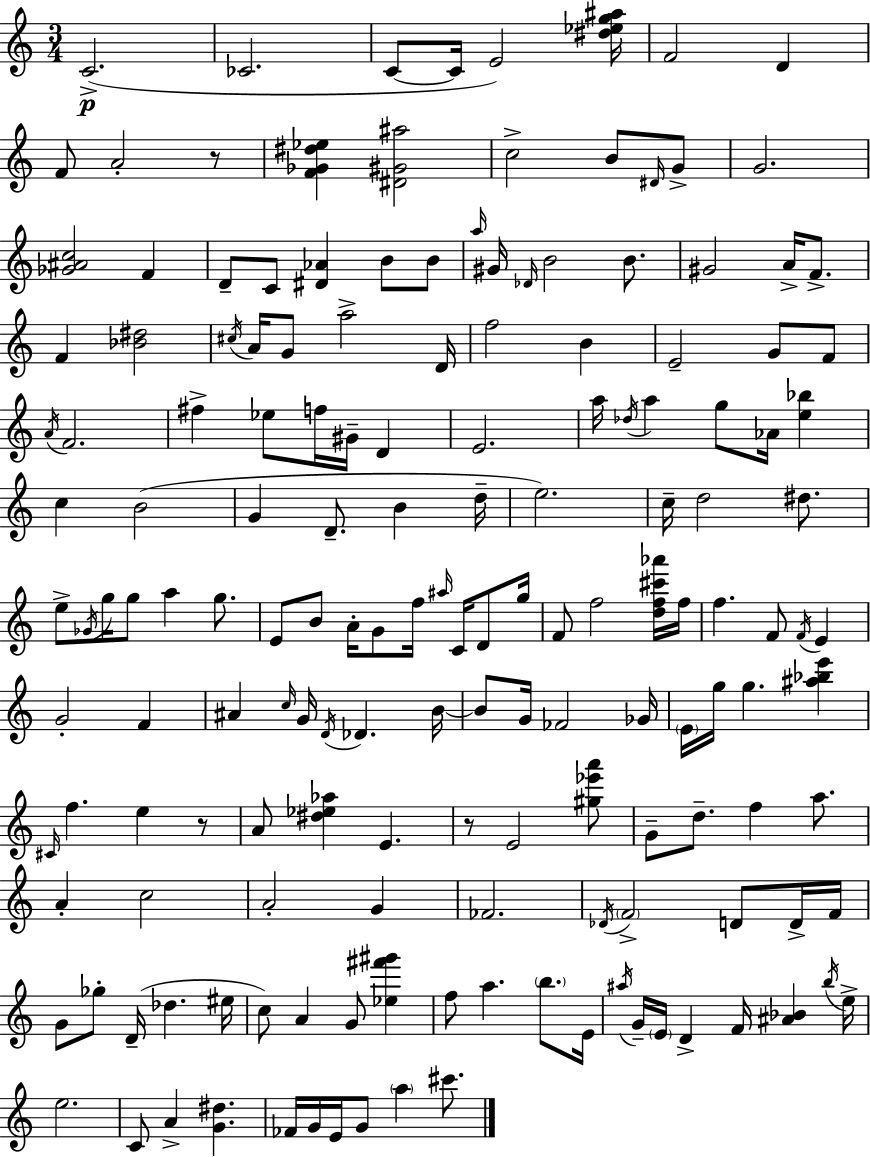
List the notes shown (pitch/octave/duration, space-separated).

C4/h. Cb4/h. C4/e C4/s E4/h [D#5,Eb5,G5,A#5]/s F4/h D4/q F4/e A4/h R/e [F4,Gb4,D#5,Eb5]/q [D#4,G#4,A#5]/h C5/h B4/e {D#4/s} G4/e G4/h. [Gb4,A#4,C5]/h F4/q D4/e C4/e [D#4,Ab4]/q B4/e B4/e {A5/s} G#4/s {Db4/s} B4/h B4/e. G#4/h A4/s F4/e. F4/q [Bb4,D#5]/h {C#5/s} A4/s G4/e A5/h D4/s F5/h B4/q E4/h G4/e F4/e {A4/s} F4/h. F#5/q Eb5/e F5/s G#4/s D4/q E4/h. A5/s {Db5/s} A5/q G5/e Ab4/s [E5,Bb5]/q C5/q B4/h G4/q D4/e. B4/q D5/s E5/h. C5/s D5/h D#5/e. E5/e {Gb4/s} G5/s G5/e A5/q G5/e. E4/e B4/e A4/s G4/e F5/s {A#5/s} C4/s D4/e G5/s F4/e F5/h [D5,F5,C#6,Ab6]/s F5/s F5/q. F4/e {F4/s} E4/q G4/h F4/q A#4/q {C5/s} G4/s {D4/s} Db4/q. B4/s B4/e G4/s Fb4/h Gb4/s E4/s G5/s G5/q. [A#5,Bb5,E6]/q {C#4/s} F5/q. E5/q R/e A4/e [D#5,Eb5,Ab5]/q E4/q. R/e E4/h [G#5,Eb6,A6]/e G4/e D5/e. F5/q A5/e. A4/q C5/h A4/h G4/q Fb4/h. {Db4/s} F4/h D4/e D4/s F4/s G4/e Gb5/e D4/s Db5/q. E#5/s C5/e A4/q G4/e [Eb5,F#6,G#6]/q F5/e A5/q. B5/e. E4/s {A#5/s} G4/s E4/s D4/q F4/s [A#4,Bb4]/q {B5/s} E5/s E5/h. C4/e A4/q [G4,D#5]/q. Fb4/s G4/s E4/s G4/e A5/q C#6/e.